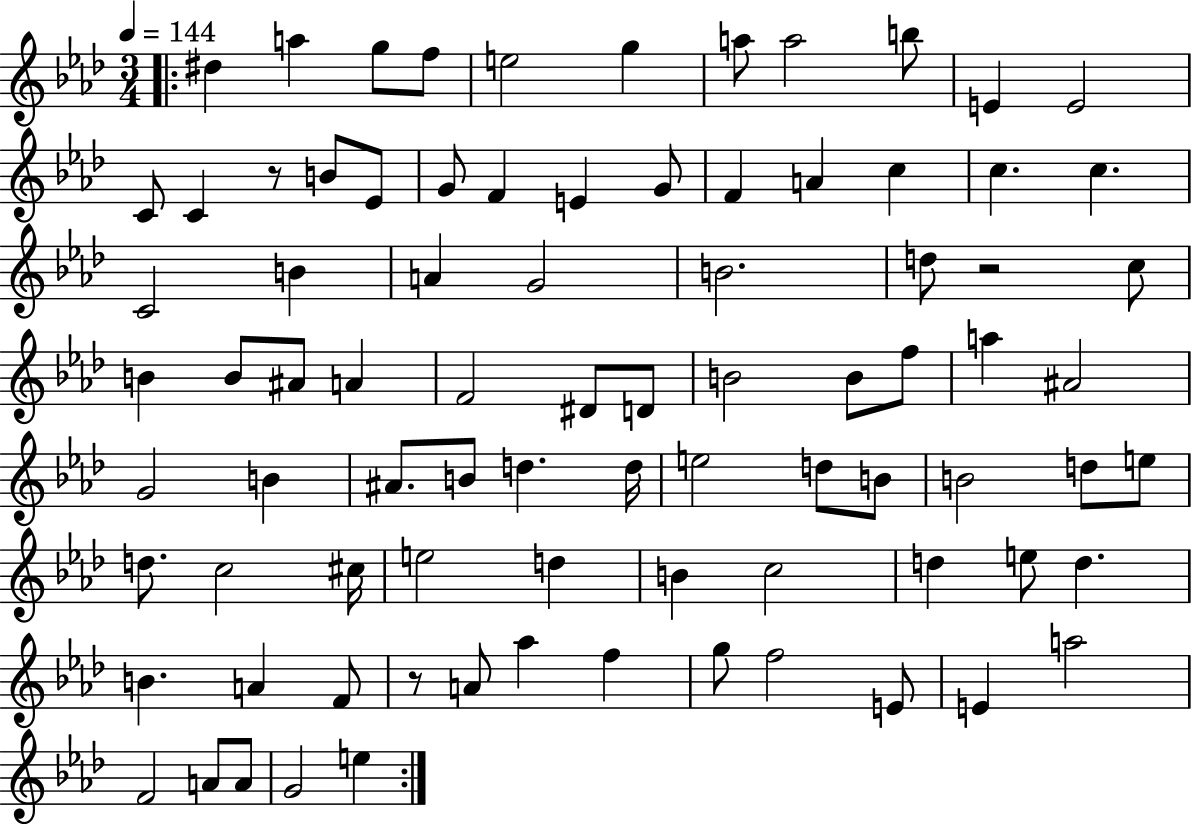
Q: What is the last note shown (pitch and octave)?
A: E5